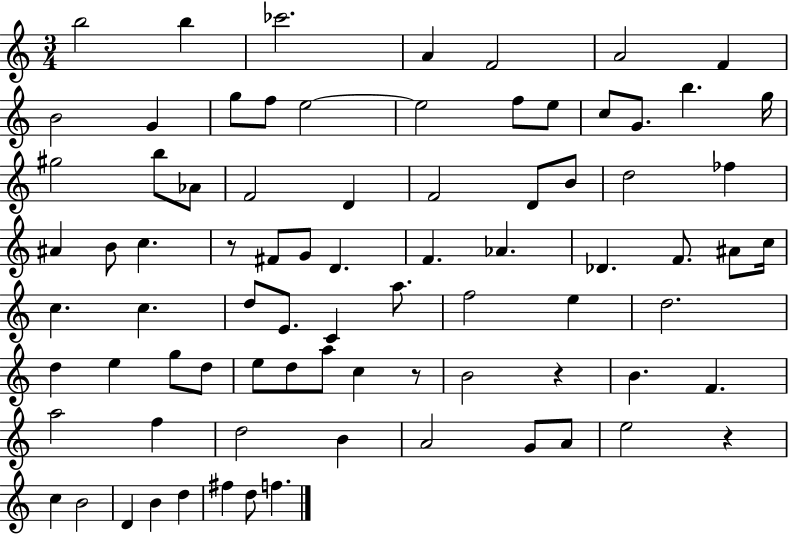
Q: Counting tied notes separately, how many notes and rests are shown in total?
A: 81